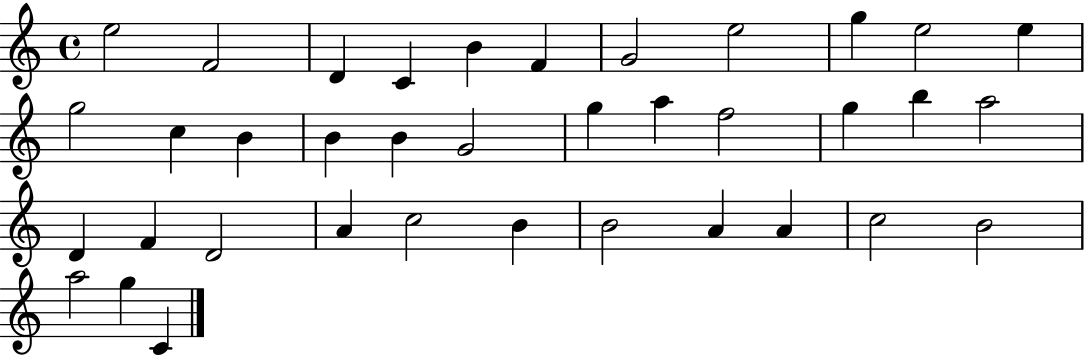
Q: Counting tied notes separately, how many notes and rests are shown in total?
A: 37